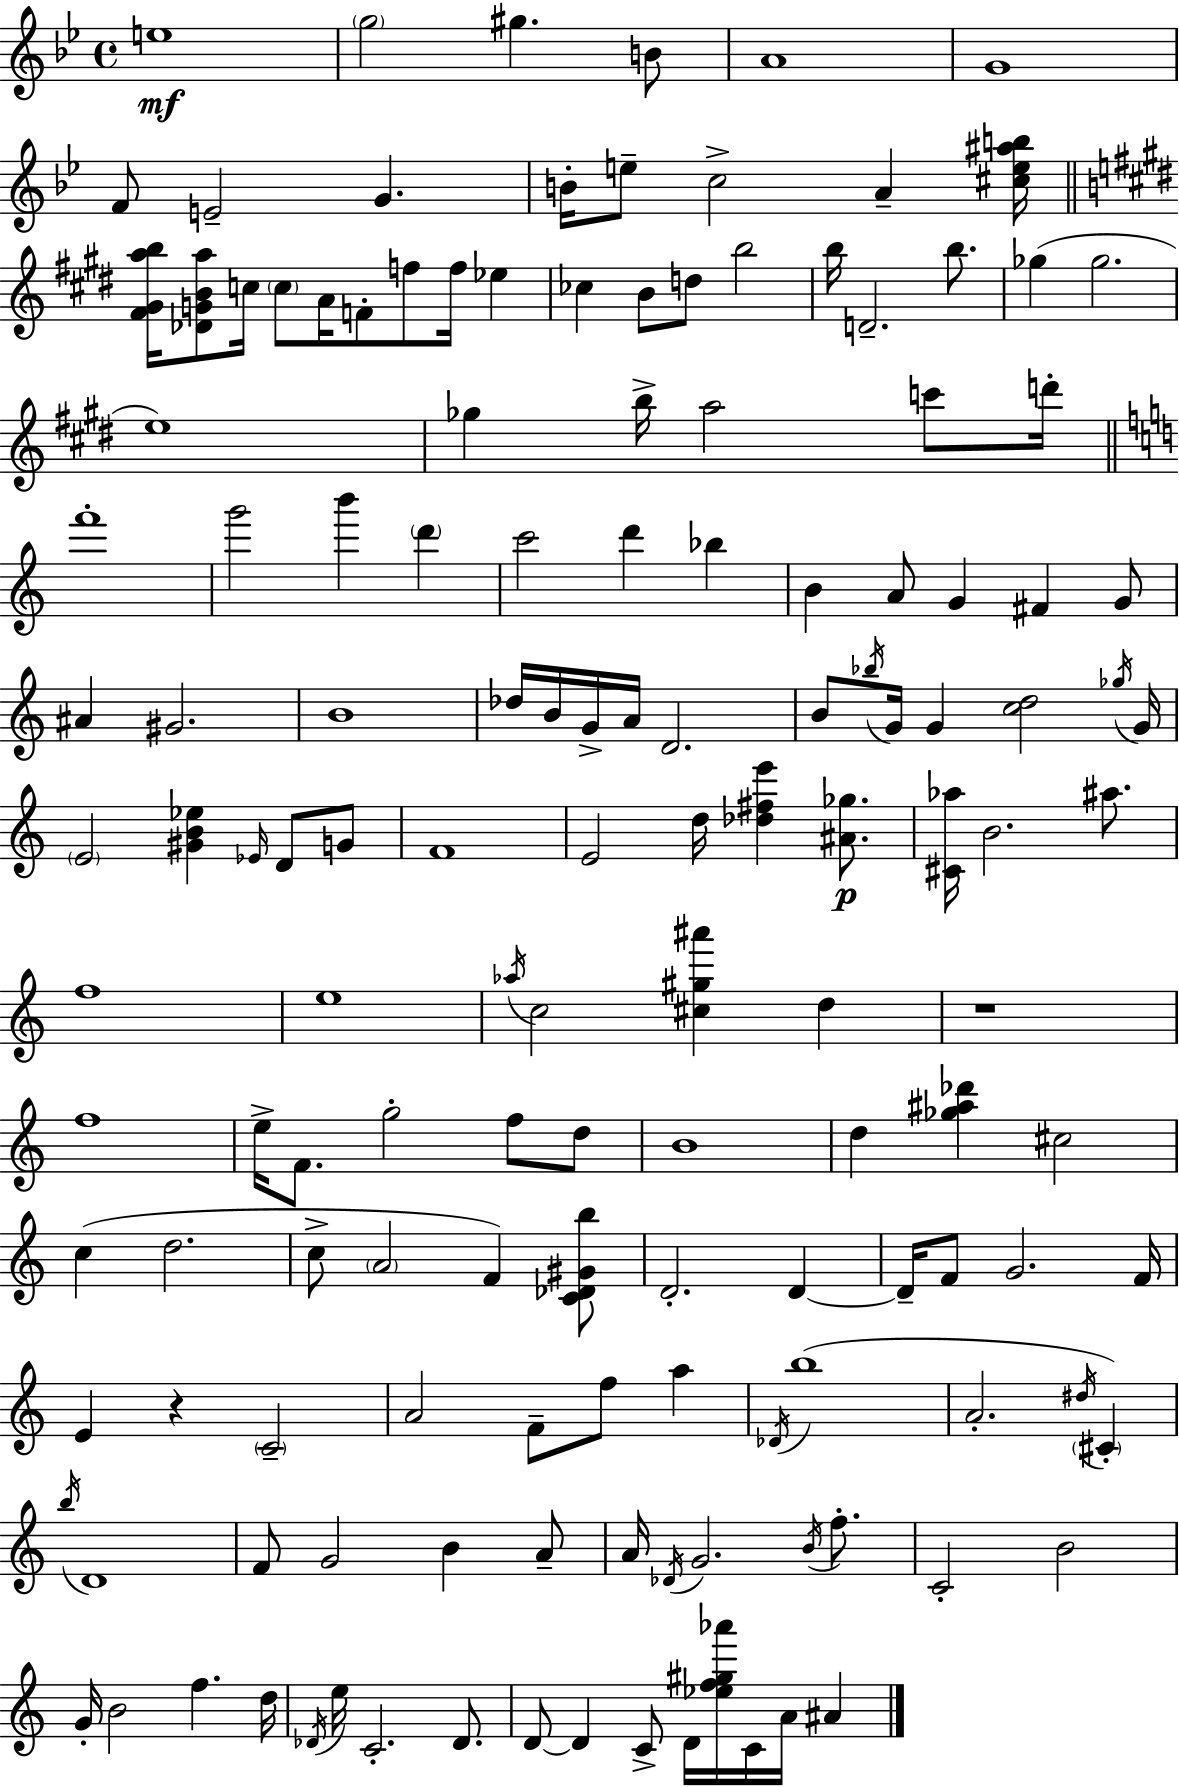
E5/w G5/h G#5/q. B4/e A4/w G4/w F4/e E4/h G4/q. B4/s E5/e C5/h A4/q [C#5,E5,A#5,B5]/s [F#4,G#4,A5,B5]/s [Db4,G4,B4,A5]/e C5/s C5/e A4/s F4/e F5/e F5/s Eb5/q Cb5/q B4/e D5/e B5/h B5/s D4/h. B5/e. Gb5/q Gb5/h. E5/w Gb5/q B5/s A5/h C6/e D6/s F6/w G6/h B6/q D6/q C6/h D6/q Bb5/q B4/q A4/e G4/q F#4/q G4/e A#4/q G#4/h. B4/w Db5/s B4/s G4/s A4/s D4/h. B4/e {Bb5/s} G4/s G4/q [C5,D5]/h {Gb5/s} G4/s E4/h [G#4,B4,Eb5]/q {Eb4/s} D4/e G4/e F4/w E4/h D5/s [Db5,F#5,E6]/q [A#4,Gb5]/e. [C#4,Ab5]/s B4/h. A#5/e. F5/w E5/w {Ab5/s} C5/h [C#5,G#5,A#6]/q D5/q R/w F5/w E5/s F4/e. G5/h F5/e D5/e B4/w D5/q [Gb5,A#5,Db6]/q C#5/h C5/q D5/h. C5/e A4/h F4/q [C4,Db4,G#4,B5]/e D4/h. D4/q D4/s F4/e G4/h. F4/s E4/q R/q C4/h A4/h F4/e F5/e A5/q {Db4/s} B5/w A4/h. {D#5/s} C#4/q {B5/s} D4/w F4/e G4/h B4/q A4/e A4/s {Db4/s} G4/h. {B4/s} F5/e. C4/h B4/h G4/s B4/h F5/q. D5/s {Db4/s} E5/s C4/h. Db4/e. D4/e D4/q C4/e D4/s [Eb5,F5,G#5,Ab6]/s C4/s A4/s A#4/q